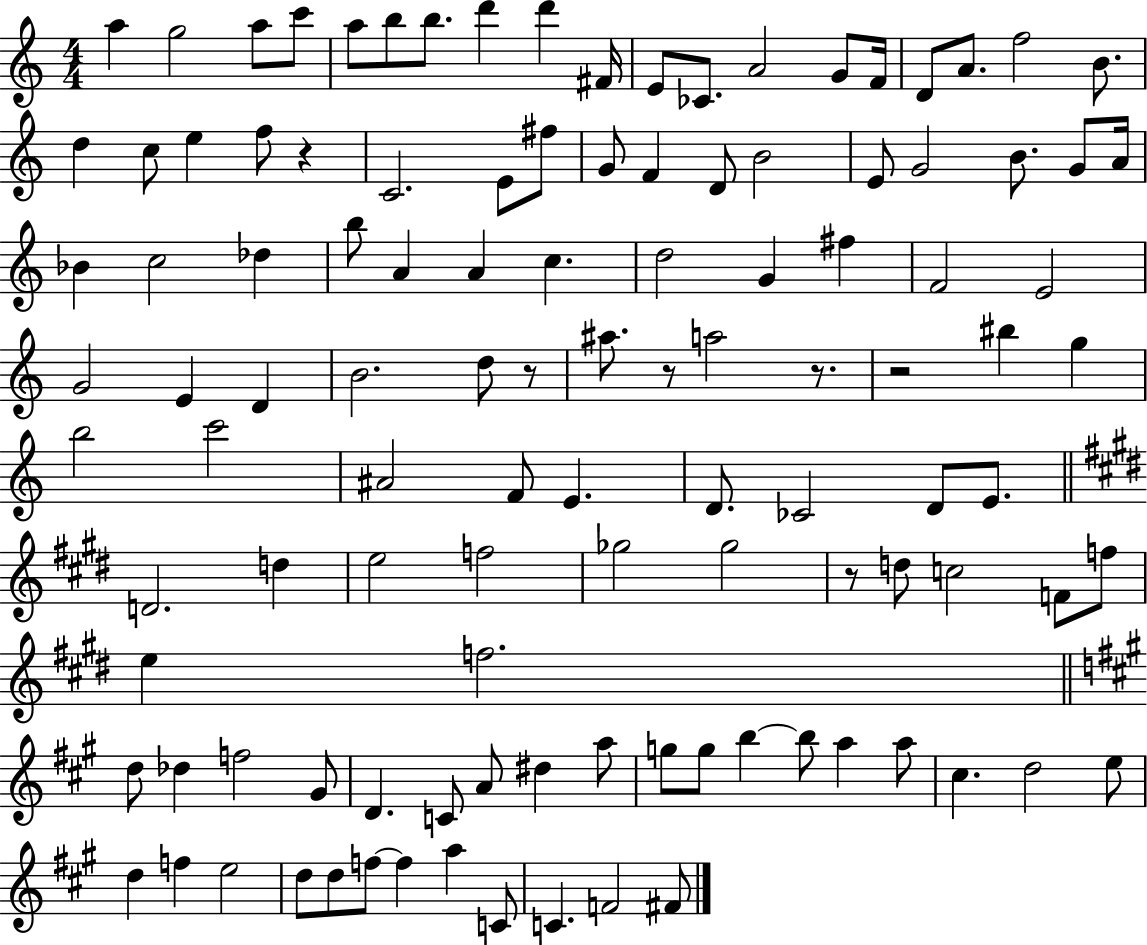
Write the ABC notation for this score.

X:1
T:
M:4/4
L:1/8
K:C
a2 g4 a c' | a b b3/2 d'2 d'2 ^F/2 | E _C3/2 A4 G F/2 | D A3/2 f4 B3/2 |
d2 c e2 f z2 | C6 E ^f | G F2 D B4 | E G4 B3/2 G A/2 |
_B2 c4 _d2 | b A2 A2 c3 | d4 G2 ^f2 | F4 E4 |
G4 E2 D2 | B6 d z | ^a3/2 z =a4 z3/2 | z4 ^b2 g2 |
b4 c'4 | ^A4 F E3 | D3/2 _C4 D E3/2 ||
K:E
=D6 =d2 | e4 =f4 | _g4 _g4 | z =d =c4 =F =f |
e2 =f6 ||
K:A
d _d2 =f4 G | D3 =C A ^d2 a | =g =g b2- b a2 a | c3 d4 e |
d2 =f2 e4 | d d =f- =f2 a2 =C | =C3 =F4 ^F |]